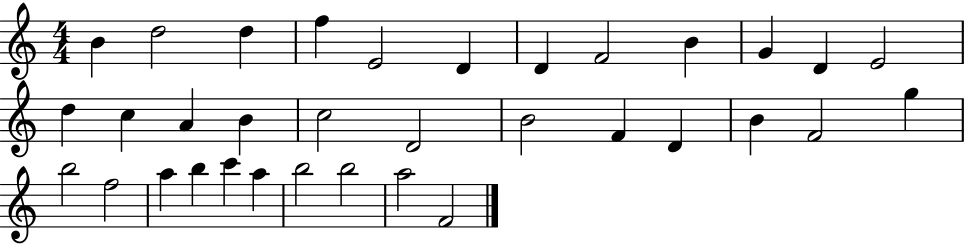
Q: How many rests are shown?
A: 0